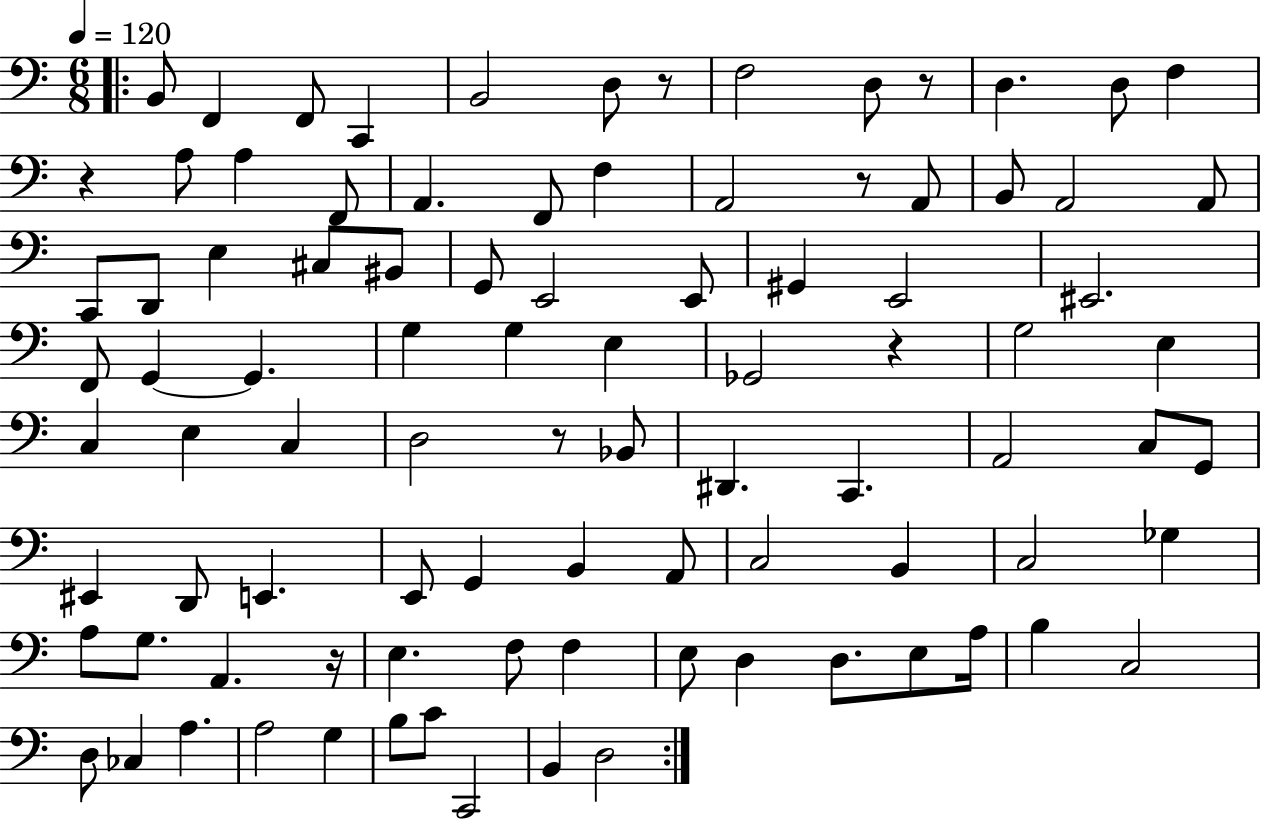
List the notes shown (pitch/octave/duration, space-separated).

B2/e F2/q F2/e C2/q B2/h D3/e R/e F3/h D3/e R/e D3/q. D3/e F3/q R/q A3/e A3/q F2/e A2/q. F2/e F3/q A2/h R/e A2/e B2/e A2/h A2/e C2/e D2/e E3/q C#3/e B#2/e G2/e E2/h E2/e G#2/q E2/h E#2/h. F2/e G2/q G2/q. G3/q G3/q E3/q Gb2/h R/q G3/h E3/q C3/q E3/q C3/q D3/h R/e Bb2/e D#2/q. C2/q. A2/h C3/e G2/e E#2/q D2/e E2/q. E2/e G2/q B2/q A2/e C3/h B2/q C3/h Gb3/q A3/e G3/e. A2/q. R/s E3/q. F3/e F3/q E3/e D3/q D3/e. E3/e A3/s B3/q C3/h D3/e Cb3/q A3/q. A3/h G3/q B3/e C4/e C2/h B2/q D3/h